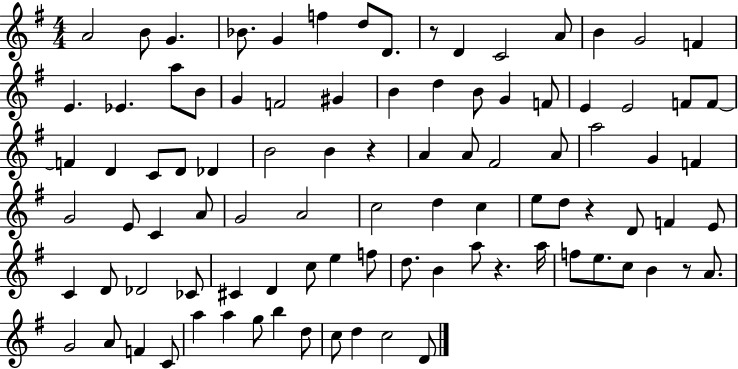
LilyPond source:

{
  \clef treble
  \numericTimeSignature
  \time 4/4
  \key g \major
  a'2 b'8 g'4. | bes'8. g'4 f''4 d''8 d'8. | r8 d'4 c'2 a'8 | b'4 g'2 f'4 | \break e'4. ees'4. a''8 b'8 | g'4 f'2 gis'4 | b'4 d''4 b'8 g'4 f'8 | e'4 e'2 f'8 f'8~ | \break f'4 d'4 c'8 d'8 des'4 | b'2 b'4 r4 | a'4 a'8 fis'2 a'8 | a''2 g'4 f'4 | \break g'2 e'8 c'4 a'8 | g'2 a'2 | c''2 d''4 c''4 | e''8 d''8 r4 d'8 f'4 e'8 | \break c'4 d'8 des'2 ces'8 | cis'4 d'4 c''8 e''4 f''8 | d''8. b'4 a''8 r4. a''16 | f''8 e''8. c''8 b'4 r8 a'8. | \break g'2 a'8 f'4 c'8 | a''4 a''4 g''8 b''4 d''8 | c''8 d''4 c''2 d'8 | \bar "|."
}